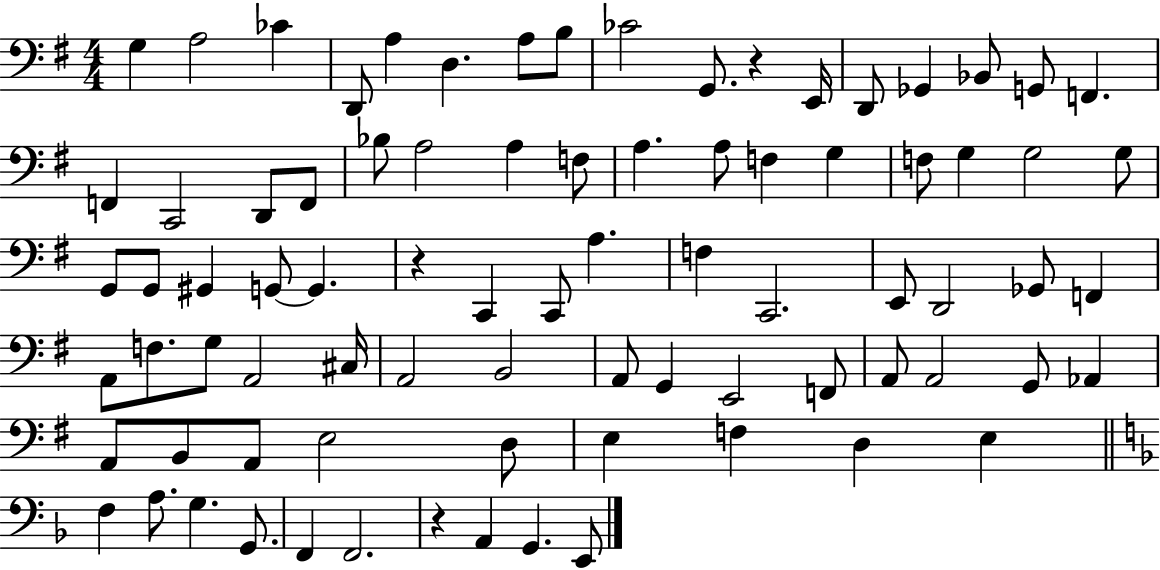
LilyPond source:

{
  \clef bass
  \numericTimeSignature
  \time 4/4
  \key g \major
  g4 a2 ces'4 | d,8 a4 d4. a8 b8 | ces'2 g,8. r4 e,16 | d,8 ges,4 bes,8 g,8 f,4. | \break f,4 c,2 d,8 f,8 | bes8 a2 a4 f8 | a4. a8 f4 g4 | f8 g4 g2 g8 | \break g,8 g,8 gis,4 g,8~ g,4. | r4 c,4 c,8 a4. | f4 c,2. | e,8 d,2 ges,8 f,4 | \break a,8 f8. g8 a,2 cis16 | a,2 b,2 | a,8 g,4 e,2 f,8 | a,8 a,2 g,8 aes,4 | \break a,8 b,8 a,8 e2 d8 | e4 f4 d4 e4 | \bar "||" \break \key d \minor f4 a8. g4. g,8. | f,4 f,2. | r4 a,4 g,4. e,8 | \bar "|."
}